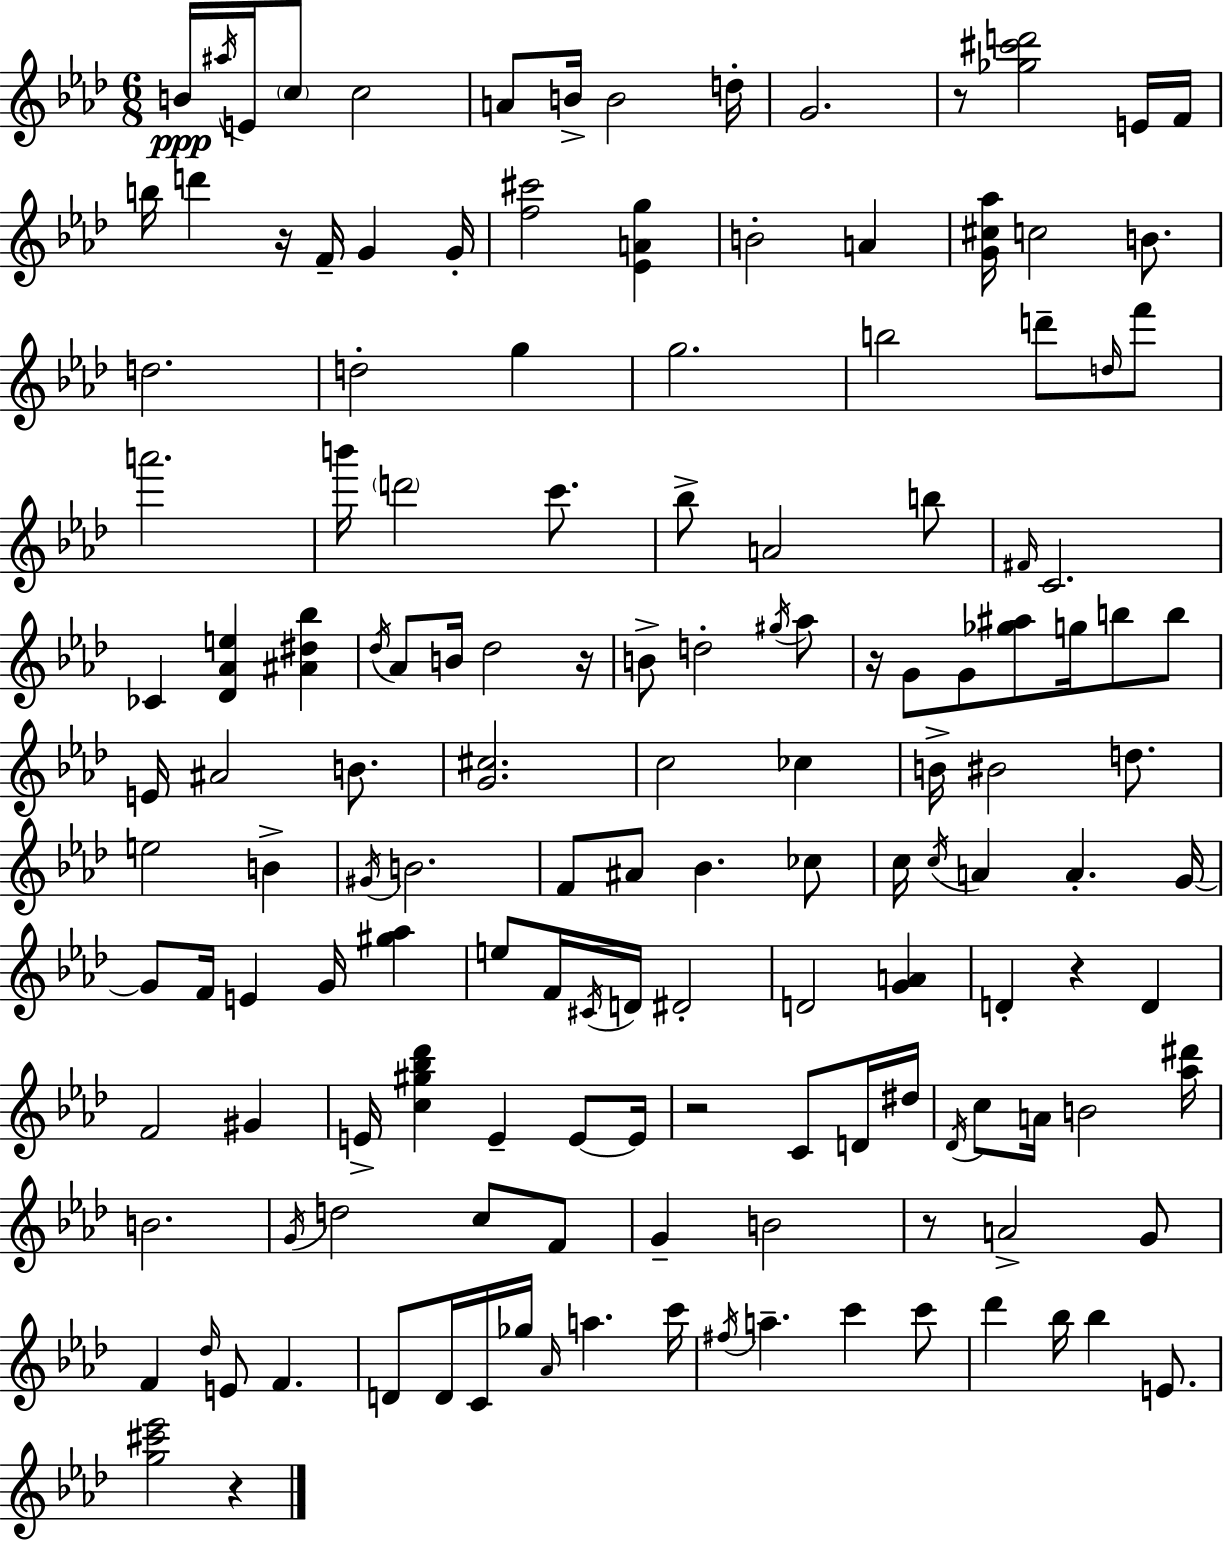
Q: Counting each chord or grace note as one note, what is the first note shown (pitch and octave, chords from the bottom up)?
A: B4